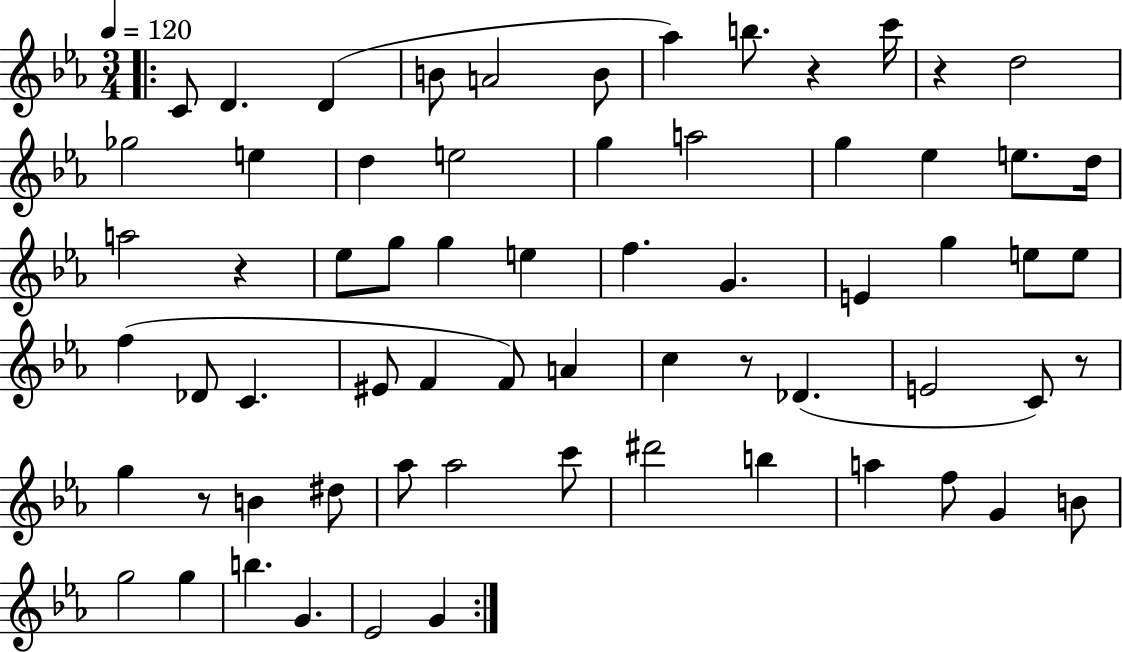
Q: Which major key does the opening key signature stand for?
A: Eb major